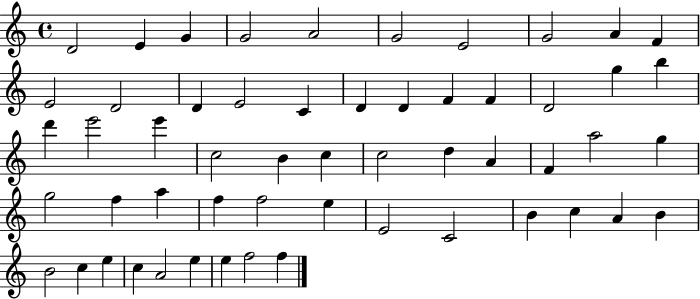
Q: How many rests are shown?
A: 0